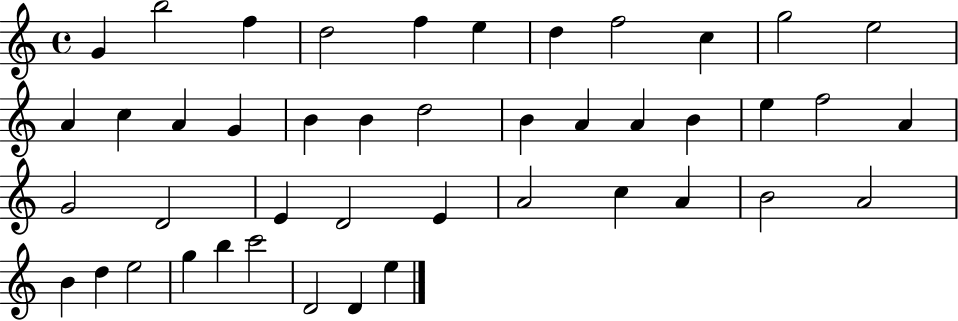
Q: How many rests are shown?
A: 0